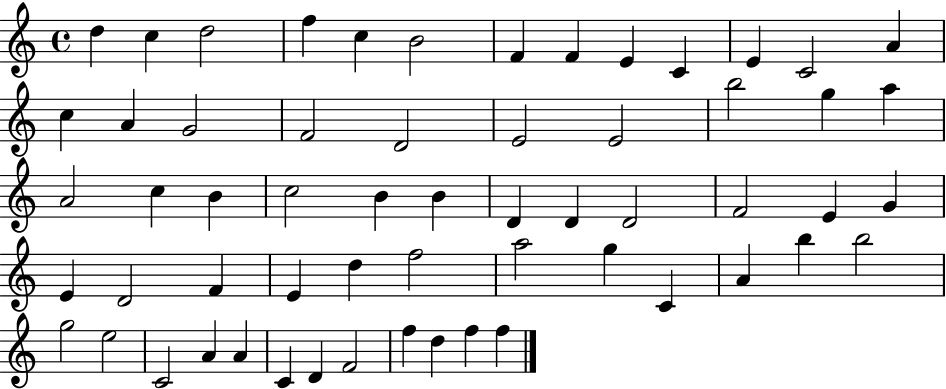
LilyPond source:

{
  \clef treble
  \time 4/4
  \defaultTimeSignature
  \key c \major
  d''4 c''4 d''2 | f''4 c''4 b'2 | f'4 f'4 e'4 c'4 | e'4 c'2 a'4 | \break c''4 a'4 g'2 | f'2 d'2 | e'2 e'2 | b''2 g''4 a''4 | \break a'2 c''4 b'4 | c''2 b'4 b'4 | d'4 d'4 d'2 | f'2 e'4 g'4 | \break e'4 d'2 f'4 | e'4 d''4 f''2 | a''2 g''4 c'4 | a'4 b''4 b''2 | \break g''2 e''2 | c'2 a'4 a'4 | c'4 d'4 f'2 | f''4 d''4 f''4 f''4 | \break \bar "|."
}